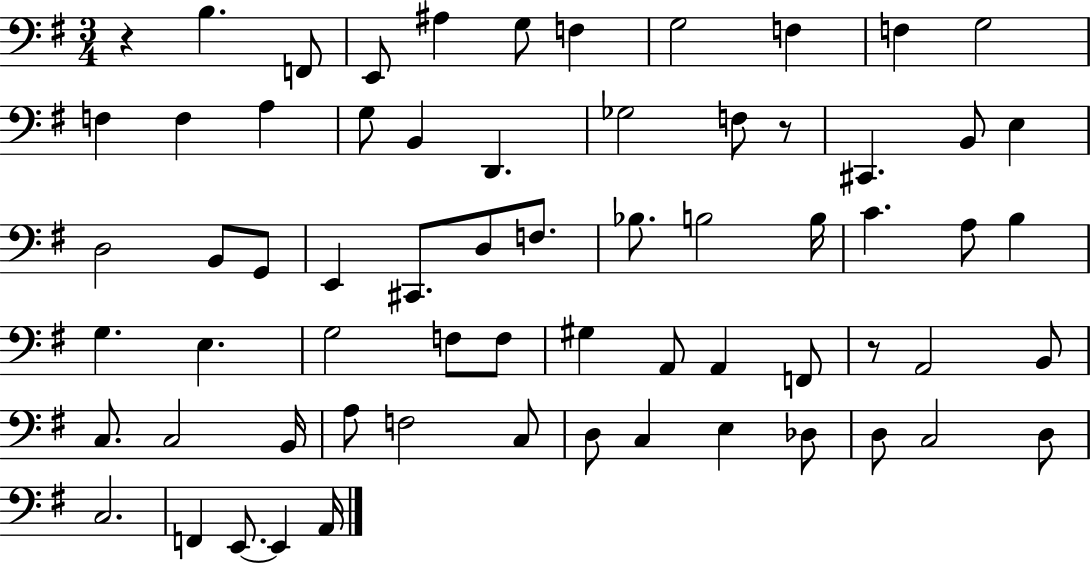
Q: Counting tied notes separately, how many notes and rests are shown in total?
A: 66